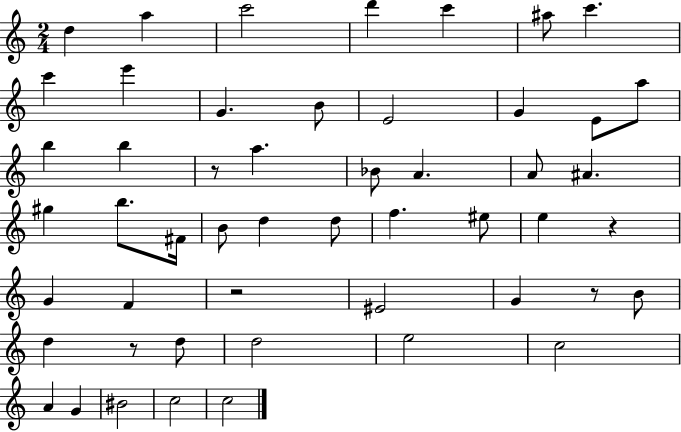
X:1
T:
M:2/4
L:1/8
K:C
d2 a2 | c'4 | d'2 c'2 | ^a c'3 |
c'2 e'2 | G3 B | E4 | G2 E a |
b2 b2 | z a3 | _B A3 | A ^A3 |
^g2 b3/2 ^F/2 | B d2 d | f3 ^e | e2 z2 |
G2 F2 | z4 | ^E4 | G2 z B |
d2 z d | d4 | e4 | c4 |
A2 G2 | ^B4 | c4 | c4 |]